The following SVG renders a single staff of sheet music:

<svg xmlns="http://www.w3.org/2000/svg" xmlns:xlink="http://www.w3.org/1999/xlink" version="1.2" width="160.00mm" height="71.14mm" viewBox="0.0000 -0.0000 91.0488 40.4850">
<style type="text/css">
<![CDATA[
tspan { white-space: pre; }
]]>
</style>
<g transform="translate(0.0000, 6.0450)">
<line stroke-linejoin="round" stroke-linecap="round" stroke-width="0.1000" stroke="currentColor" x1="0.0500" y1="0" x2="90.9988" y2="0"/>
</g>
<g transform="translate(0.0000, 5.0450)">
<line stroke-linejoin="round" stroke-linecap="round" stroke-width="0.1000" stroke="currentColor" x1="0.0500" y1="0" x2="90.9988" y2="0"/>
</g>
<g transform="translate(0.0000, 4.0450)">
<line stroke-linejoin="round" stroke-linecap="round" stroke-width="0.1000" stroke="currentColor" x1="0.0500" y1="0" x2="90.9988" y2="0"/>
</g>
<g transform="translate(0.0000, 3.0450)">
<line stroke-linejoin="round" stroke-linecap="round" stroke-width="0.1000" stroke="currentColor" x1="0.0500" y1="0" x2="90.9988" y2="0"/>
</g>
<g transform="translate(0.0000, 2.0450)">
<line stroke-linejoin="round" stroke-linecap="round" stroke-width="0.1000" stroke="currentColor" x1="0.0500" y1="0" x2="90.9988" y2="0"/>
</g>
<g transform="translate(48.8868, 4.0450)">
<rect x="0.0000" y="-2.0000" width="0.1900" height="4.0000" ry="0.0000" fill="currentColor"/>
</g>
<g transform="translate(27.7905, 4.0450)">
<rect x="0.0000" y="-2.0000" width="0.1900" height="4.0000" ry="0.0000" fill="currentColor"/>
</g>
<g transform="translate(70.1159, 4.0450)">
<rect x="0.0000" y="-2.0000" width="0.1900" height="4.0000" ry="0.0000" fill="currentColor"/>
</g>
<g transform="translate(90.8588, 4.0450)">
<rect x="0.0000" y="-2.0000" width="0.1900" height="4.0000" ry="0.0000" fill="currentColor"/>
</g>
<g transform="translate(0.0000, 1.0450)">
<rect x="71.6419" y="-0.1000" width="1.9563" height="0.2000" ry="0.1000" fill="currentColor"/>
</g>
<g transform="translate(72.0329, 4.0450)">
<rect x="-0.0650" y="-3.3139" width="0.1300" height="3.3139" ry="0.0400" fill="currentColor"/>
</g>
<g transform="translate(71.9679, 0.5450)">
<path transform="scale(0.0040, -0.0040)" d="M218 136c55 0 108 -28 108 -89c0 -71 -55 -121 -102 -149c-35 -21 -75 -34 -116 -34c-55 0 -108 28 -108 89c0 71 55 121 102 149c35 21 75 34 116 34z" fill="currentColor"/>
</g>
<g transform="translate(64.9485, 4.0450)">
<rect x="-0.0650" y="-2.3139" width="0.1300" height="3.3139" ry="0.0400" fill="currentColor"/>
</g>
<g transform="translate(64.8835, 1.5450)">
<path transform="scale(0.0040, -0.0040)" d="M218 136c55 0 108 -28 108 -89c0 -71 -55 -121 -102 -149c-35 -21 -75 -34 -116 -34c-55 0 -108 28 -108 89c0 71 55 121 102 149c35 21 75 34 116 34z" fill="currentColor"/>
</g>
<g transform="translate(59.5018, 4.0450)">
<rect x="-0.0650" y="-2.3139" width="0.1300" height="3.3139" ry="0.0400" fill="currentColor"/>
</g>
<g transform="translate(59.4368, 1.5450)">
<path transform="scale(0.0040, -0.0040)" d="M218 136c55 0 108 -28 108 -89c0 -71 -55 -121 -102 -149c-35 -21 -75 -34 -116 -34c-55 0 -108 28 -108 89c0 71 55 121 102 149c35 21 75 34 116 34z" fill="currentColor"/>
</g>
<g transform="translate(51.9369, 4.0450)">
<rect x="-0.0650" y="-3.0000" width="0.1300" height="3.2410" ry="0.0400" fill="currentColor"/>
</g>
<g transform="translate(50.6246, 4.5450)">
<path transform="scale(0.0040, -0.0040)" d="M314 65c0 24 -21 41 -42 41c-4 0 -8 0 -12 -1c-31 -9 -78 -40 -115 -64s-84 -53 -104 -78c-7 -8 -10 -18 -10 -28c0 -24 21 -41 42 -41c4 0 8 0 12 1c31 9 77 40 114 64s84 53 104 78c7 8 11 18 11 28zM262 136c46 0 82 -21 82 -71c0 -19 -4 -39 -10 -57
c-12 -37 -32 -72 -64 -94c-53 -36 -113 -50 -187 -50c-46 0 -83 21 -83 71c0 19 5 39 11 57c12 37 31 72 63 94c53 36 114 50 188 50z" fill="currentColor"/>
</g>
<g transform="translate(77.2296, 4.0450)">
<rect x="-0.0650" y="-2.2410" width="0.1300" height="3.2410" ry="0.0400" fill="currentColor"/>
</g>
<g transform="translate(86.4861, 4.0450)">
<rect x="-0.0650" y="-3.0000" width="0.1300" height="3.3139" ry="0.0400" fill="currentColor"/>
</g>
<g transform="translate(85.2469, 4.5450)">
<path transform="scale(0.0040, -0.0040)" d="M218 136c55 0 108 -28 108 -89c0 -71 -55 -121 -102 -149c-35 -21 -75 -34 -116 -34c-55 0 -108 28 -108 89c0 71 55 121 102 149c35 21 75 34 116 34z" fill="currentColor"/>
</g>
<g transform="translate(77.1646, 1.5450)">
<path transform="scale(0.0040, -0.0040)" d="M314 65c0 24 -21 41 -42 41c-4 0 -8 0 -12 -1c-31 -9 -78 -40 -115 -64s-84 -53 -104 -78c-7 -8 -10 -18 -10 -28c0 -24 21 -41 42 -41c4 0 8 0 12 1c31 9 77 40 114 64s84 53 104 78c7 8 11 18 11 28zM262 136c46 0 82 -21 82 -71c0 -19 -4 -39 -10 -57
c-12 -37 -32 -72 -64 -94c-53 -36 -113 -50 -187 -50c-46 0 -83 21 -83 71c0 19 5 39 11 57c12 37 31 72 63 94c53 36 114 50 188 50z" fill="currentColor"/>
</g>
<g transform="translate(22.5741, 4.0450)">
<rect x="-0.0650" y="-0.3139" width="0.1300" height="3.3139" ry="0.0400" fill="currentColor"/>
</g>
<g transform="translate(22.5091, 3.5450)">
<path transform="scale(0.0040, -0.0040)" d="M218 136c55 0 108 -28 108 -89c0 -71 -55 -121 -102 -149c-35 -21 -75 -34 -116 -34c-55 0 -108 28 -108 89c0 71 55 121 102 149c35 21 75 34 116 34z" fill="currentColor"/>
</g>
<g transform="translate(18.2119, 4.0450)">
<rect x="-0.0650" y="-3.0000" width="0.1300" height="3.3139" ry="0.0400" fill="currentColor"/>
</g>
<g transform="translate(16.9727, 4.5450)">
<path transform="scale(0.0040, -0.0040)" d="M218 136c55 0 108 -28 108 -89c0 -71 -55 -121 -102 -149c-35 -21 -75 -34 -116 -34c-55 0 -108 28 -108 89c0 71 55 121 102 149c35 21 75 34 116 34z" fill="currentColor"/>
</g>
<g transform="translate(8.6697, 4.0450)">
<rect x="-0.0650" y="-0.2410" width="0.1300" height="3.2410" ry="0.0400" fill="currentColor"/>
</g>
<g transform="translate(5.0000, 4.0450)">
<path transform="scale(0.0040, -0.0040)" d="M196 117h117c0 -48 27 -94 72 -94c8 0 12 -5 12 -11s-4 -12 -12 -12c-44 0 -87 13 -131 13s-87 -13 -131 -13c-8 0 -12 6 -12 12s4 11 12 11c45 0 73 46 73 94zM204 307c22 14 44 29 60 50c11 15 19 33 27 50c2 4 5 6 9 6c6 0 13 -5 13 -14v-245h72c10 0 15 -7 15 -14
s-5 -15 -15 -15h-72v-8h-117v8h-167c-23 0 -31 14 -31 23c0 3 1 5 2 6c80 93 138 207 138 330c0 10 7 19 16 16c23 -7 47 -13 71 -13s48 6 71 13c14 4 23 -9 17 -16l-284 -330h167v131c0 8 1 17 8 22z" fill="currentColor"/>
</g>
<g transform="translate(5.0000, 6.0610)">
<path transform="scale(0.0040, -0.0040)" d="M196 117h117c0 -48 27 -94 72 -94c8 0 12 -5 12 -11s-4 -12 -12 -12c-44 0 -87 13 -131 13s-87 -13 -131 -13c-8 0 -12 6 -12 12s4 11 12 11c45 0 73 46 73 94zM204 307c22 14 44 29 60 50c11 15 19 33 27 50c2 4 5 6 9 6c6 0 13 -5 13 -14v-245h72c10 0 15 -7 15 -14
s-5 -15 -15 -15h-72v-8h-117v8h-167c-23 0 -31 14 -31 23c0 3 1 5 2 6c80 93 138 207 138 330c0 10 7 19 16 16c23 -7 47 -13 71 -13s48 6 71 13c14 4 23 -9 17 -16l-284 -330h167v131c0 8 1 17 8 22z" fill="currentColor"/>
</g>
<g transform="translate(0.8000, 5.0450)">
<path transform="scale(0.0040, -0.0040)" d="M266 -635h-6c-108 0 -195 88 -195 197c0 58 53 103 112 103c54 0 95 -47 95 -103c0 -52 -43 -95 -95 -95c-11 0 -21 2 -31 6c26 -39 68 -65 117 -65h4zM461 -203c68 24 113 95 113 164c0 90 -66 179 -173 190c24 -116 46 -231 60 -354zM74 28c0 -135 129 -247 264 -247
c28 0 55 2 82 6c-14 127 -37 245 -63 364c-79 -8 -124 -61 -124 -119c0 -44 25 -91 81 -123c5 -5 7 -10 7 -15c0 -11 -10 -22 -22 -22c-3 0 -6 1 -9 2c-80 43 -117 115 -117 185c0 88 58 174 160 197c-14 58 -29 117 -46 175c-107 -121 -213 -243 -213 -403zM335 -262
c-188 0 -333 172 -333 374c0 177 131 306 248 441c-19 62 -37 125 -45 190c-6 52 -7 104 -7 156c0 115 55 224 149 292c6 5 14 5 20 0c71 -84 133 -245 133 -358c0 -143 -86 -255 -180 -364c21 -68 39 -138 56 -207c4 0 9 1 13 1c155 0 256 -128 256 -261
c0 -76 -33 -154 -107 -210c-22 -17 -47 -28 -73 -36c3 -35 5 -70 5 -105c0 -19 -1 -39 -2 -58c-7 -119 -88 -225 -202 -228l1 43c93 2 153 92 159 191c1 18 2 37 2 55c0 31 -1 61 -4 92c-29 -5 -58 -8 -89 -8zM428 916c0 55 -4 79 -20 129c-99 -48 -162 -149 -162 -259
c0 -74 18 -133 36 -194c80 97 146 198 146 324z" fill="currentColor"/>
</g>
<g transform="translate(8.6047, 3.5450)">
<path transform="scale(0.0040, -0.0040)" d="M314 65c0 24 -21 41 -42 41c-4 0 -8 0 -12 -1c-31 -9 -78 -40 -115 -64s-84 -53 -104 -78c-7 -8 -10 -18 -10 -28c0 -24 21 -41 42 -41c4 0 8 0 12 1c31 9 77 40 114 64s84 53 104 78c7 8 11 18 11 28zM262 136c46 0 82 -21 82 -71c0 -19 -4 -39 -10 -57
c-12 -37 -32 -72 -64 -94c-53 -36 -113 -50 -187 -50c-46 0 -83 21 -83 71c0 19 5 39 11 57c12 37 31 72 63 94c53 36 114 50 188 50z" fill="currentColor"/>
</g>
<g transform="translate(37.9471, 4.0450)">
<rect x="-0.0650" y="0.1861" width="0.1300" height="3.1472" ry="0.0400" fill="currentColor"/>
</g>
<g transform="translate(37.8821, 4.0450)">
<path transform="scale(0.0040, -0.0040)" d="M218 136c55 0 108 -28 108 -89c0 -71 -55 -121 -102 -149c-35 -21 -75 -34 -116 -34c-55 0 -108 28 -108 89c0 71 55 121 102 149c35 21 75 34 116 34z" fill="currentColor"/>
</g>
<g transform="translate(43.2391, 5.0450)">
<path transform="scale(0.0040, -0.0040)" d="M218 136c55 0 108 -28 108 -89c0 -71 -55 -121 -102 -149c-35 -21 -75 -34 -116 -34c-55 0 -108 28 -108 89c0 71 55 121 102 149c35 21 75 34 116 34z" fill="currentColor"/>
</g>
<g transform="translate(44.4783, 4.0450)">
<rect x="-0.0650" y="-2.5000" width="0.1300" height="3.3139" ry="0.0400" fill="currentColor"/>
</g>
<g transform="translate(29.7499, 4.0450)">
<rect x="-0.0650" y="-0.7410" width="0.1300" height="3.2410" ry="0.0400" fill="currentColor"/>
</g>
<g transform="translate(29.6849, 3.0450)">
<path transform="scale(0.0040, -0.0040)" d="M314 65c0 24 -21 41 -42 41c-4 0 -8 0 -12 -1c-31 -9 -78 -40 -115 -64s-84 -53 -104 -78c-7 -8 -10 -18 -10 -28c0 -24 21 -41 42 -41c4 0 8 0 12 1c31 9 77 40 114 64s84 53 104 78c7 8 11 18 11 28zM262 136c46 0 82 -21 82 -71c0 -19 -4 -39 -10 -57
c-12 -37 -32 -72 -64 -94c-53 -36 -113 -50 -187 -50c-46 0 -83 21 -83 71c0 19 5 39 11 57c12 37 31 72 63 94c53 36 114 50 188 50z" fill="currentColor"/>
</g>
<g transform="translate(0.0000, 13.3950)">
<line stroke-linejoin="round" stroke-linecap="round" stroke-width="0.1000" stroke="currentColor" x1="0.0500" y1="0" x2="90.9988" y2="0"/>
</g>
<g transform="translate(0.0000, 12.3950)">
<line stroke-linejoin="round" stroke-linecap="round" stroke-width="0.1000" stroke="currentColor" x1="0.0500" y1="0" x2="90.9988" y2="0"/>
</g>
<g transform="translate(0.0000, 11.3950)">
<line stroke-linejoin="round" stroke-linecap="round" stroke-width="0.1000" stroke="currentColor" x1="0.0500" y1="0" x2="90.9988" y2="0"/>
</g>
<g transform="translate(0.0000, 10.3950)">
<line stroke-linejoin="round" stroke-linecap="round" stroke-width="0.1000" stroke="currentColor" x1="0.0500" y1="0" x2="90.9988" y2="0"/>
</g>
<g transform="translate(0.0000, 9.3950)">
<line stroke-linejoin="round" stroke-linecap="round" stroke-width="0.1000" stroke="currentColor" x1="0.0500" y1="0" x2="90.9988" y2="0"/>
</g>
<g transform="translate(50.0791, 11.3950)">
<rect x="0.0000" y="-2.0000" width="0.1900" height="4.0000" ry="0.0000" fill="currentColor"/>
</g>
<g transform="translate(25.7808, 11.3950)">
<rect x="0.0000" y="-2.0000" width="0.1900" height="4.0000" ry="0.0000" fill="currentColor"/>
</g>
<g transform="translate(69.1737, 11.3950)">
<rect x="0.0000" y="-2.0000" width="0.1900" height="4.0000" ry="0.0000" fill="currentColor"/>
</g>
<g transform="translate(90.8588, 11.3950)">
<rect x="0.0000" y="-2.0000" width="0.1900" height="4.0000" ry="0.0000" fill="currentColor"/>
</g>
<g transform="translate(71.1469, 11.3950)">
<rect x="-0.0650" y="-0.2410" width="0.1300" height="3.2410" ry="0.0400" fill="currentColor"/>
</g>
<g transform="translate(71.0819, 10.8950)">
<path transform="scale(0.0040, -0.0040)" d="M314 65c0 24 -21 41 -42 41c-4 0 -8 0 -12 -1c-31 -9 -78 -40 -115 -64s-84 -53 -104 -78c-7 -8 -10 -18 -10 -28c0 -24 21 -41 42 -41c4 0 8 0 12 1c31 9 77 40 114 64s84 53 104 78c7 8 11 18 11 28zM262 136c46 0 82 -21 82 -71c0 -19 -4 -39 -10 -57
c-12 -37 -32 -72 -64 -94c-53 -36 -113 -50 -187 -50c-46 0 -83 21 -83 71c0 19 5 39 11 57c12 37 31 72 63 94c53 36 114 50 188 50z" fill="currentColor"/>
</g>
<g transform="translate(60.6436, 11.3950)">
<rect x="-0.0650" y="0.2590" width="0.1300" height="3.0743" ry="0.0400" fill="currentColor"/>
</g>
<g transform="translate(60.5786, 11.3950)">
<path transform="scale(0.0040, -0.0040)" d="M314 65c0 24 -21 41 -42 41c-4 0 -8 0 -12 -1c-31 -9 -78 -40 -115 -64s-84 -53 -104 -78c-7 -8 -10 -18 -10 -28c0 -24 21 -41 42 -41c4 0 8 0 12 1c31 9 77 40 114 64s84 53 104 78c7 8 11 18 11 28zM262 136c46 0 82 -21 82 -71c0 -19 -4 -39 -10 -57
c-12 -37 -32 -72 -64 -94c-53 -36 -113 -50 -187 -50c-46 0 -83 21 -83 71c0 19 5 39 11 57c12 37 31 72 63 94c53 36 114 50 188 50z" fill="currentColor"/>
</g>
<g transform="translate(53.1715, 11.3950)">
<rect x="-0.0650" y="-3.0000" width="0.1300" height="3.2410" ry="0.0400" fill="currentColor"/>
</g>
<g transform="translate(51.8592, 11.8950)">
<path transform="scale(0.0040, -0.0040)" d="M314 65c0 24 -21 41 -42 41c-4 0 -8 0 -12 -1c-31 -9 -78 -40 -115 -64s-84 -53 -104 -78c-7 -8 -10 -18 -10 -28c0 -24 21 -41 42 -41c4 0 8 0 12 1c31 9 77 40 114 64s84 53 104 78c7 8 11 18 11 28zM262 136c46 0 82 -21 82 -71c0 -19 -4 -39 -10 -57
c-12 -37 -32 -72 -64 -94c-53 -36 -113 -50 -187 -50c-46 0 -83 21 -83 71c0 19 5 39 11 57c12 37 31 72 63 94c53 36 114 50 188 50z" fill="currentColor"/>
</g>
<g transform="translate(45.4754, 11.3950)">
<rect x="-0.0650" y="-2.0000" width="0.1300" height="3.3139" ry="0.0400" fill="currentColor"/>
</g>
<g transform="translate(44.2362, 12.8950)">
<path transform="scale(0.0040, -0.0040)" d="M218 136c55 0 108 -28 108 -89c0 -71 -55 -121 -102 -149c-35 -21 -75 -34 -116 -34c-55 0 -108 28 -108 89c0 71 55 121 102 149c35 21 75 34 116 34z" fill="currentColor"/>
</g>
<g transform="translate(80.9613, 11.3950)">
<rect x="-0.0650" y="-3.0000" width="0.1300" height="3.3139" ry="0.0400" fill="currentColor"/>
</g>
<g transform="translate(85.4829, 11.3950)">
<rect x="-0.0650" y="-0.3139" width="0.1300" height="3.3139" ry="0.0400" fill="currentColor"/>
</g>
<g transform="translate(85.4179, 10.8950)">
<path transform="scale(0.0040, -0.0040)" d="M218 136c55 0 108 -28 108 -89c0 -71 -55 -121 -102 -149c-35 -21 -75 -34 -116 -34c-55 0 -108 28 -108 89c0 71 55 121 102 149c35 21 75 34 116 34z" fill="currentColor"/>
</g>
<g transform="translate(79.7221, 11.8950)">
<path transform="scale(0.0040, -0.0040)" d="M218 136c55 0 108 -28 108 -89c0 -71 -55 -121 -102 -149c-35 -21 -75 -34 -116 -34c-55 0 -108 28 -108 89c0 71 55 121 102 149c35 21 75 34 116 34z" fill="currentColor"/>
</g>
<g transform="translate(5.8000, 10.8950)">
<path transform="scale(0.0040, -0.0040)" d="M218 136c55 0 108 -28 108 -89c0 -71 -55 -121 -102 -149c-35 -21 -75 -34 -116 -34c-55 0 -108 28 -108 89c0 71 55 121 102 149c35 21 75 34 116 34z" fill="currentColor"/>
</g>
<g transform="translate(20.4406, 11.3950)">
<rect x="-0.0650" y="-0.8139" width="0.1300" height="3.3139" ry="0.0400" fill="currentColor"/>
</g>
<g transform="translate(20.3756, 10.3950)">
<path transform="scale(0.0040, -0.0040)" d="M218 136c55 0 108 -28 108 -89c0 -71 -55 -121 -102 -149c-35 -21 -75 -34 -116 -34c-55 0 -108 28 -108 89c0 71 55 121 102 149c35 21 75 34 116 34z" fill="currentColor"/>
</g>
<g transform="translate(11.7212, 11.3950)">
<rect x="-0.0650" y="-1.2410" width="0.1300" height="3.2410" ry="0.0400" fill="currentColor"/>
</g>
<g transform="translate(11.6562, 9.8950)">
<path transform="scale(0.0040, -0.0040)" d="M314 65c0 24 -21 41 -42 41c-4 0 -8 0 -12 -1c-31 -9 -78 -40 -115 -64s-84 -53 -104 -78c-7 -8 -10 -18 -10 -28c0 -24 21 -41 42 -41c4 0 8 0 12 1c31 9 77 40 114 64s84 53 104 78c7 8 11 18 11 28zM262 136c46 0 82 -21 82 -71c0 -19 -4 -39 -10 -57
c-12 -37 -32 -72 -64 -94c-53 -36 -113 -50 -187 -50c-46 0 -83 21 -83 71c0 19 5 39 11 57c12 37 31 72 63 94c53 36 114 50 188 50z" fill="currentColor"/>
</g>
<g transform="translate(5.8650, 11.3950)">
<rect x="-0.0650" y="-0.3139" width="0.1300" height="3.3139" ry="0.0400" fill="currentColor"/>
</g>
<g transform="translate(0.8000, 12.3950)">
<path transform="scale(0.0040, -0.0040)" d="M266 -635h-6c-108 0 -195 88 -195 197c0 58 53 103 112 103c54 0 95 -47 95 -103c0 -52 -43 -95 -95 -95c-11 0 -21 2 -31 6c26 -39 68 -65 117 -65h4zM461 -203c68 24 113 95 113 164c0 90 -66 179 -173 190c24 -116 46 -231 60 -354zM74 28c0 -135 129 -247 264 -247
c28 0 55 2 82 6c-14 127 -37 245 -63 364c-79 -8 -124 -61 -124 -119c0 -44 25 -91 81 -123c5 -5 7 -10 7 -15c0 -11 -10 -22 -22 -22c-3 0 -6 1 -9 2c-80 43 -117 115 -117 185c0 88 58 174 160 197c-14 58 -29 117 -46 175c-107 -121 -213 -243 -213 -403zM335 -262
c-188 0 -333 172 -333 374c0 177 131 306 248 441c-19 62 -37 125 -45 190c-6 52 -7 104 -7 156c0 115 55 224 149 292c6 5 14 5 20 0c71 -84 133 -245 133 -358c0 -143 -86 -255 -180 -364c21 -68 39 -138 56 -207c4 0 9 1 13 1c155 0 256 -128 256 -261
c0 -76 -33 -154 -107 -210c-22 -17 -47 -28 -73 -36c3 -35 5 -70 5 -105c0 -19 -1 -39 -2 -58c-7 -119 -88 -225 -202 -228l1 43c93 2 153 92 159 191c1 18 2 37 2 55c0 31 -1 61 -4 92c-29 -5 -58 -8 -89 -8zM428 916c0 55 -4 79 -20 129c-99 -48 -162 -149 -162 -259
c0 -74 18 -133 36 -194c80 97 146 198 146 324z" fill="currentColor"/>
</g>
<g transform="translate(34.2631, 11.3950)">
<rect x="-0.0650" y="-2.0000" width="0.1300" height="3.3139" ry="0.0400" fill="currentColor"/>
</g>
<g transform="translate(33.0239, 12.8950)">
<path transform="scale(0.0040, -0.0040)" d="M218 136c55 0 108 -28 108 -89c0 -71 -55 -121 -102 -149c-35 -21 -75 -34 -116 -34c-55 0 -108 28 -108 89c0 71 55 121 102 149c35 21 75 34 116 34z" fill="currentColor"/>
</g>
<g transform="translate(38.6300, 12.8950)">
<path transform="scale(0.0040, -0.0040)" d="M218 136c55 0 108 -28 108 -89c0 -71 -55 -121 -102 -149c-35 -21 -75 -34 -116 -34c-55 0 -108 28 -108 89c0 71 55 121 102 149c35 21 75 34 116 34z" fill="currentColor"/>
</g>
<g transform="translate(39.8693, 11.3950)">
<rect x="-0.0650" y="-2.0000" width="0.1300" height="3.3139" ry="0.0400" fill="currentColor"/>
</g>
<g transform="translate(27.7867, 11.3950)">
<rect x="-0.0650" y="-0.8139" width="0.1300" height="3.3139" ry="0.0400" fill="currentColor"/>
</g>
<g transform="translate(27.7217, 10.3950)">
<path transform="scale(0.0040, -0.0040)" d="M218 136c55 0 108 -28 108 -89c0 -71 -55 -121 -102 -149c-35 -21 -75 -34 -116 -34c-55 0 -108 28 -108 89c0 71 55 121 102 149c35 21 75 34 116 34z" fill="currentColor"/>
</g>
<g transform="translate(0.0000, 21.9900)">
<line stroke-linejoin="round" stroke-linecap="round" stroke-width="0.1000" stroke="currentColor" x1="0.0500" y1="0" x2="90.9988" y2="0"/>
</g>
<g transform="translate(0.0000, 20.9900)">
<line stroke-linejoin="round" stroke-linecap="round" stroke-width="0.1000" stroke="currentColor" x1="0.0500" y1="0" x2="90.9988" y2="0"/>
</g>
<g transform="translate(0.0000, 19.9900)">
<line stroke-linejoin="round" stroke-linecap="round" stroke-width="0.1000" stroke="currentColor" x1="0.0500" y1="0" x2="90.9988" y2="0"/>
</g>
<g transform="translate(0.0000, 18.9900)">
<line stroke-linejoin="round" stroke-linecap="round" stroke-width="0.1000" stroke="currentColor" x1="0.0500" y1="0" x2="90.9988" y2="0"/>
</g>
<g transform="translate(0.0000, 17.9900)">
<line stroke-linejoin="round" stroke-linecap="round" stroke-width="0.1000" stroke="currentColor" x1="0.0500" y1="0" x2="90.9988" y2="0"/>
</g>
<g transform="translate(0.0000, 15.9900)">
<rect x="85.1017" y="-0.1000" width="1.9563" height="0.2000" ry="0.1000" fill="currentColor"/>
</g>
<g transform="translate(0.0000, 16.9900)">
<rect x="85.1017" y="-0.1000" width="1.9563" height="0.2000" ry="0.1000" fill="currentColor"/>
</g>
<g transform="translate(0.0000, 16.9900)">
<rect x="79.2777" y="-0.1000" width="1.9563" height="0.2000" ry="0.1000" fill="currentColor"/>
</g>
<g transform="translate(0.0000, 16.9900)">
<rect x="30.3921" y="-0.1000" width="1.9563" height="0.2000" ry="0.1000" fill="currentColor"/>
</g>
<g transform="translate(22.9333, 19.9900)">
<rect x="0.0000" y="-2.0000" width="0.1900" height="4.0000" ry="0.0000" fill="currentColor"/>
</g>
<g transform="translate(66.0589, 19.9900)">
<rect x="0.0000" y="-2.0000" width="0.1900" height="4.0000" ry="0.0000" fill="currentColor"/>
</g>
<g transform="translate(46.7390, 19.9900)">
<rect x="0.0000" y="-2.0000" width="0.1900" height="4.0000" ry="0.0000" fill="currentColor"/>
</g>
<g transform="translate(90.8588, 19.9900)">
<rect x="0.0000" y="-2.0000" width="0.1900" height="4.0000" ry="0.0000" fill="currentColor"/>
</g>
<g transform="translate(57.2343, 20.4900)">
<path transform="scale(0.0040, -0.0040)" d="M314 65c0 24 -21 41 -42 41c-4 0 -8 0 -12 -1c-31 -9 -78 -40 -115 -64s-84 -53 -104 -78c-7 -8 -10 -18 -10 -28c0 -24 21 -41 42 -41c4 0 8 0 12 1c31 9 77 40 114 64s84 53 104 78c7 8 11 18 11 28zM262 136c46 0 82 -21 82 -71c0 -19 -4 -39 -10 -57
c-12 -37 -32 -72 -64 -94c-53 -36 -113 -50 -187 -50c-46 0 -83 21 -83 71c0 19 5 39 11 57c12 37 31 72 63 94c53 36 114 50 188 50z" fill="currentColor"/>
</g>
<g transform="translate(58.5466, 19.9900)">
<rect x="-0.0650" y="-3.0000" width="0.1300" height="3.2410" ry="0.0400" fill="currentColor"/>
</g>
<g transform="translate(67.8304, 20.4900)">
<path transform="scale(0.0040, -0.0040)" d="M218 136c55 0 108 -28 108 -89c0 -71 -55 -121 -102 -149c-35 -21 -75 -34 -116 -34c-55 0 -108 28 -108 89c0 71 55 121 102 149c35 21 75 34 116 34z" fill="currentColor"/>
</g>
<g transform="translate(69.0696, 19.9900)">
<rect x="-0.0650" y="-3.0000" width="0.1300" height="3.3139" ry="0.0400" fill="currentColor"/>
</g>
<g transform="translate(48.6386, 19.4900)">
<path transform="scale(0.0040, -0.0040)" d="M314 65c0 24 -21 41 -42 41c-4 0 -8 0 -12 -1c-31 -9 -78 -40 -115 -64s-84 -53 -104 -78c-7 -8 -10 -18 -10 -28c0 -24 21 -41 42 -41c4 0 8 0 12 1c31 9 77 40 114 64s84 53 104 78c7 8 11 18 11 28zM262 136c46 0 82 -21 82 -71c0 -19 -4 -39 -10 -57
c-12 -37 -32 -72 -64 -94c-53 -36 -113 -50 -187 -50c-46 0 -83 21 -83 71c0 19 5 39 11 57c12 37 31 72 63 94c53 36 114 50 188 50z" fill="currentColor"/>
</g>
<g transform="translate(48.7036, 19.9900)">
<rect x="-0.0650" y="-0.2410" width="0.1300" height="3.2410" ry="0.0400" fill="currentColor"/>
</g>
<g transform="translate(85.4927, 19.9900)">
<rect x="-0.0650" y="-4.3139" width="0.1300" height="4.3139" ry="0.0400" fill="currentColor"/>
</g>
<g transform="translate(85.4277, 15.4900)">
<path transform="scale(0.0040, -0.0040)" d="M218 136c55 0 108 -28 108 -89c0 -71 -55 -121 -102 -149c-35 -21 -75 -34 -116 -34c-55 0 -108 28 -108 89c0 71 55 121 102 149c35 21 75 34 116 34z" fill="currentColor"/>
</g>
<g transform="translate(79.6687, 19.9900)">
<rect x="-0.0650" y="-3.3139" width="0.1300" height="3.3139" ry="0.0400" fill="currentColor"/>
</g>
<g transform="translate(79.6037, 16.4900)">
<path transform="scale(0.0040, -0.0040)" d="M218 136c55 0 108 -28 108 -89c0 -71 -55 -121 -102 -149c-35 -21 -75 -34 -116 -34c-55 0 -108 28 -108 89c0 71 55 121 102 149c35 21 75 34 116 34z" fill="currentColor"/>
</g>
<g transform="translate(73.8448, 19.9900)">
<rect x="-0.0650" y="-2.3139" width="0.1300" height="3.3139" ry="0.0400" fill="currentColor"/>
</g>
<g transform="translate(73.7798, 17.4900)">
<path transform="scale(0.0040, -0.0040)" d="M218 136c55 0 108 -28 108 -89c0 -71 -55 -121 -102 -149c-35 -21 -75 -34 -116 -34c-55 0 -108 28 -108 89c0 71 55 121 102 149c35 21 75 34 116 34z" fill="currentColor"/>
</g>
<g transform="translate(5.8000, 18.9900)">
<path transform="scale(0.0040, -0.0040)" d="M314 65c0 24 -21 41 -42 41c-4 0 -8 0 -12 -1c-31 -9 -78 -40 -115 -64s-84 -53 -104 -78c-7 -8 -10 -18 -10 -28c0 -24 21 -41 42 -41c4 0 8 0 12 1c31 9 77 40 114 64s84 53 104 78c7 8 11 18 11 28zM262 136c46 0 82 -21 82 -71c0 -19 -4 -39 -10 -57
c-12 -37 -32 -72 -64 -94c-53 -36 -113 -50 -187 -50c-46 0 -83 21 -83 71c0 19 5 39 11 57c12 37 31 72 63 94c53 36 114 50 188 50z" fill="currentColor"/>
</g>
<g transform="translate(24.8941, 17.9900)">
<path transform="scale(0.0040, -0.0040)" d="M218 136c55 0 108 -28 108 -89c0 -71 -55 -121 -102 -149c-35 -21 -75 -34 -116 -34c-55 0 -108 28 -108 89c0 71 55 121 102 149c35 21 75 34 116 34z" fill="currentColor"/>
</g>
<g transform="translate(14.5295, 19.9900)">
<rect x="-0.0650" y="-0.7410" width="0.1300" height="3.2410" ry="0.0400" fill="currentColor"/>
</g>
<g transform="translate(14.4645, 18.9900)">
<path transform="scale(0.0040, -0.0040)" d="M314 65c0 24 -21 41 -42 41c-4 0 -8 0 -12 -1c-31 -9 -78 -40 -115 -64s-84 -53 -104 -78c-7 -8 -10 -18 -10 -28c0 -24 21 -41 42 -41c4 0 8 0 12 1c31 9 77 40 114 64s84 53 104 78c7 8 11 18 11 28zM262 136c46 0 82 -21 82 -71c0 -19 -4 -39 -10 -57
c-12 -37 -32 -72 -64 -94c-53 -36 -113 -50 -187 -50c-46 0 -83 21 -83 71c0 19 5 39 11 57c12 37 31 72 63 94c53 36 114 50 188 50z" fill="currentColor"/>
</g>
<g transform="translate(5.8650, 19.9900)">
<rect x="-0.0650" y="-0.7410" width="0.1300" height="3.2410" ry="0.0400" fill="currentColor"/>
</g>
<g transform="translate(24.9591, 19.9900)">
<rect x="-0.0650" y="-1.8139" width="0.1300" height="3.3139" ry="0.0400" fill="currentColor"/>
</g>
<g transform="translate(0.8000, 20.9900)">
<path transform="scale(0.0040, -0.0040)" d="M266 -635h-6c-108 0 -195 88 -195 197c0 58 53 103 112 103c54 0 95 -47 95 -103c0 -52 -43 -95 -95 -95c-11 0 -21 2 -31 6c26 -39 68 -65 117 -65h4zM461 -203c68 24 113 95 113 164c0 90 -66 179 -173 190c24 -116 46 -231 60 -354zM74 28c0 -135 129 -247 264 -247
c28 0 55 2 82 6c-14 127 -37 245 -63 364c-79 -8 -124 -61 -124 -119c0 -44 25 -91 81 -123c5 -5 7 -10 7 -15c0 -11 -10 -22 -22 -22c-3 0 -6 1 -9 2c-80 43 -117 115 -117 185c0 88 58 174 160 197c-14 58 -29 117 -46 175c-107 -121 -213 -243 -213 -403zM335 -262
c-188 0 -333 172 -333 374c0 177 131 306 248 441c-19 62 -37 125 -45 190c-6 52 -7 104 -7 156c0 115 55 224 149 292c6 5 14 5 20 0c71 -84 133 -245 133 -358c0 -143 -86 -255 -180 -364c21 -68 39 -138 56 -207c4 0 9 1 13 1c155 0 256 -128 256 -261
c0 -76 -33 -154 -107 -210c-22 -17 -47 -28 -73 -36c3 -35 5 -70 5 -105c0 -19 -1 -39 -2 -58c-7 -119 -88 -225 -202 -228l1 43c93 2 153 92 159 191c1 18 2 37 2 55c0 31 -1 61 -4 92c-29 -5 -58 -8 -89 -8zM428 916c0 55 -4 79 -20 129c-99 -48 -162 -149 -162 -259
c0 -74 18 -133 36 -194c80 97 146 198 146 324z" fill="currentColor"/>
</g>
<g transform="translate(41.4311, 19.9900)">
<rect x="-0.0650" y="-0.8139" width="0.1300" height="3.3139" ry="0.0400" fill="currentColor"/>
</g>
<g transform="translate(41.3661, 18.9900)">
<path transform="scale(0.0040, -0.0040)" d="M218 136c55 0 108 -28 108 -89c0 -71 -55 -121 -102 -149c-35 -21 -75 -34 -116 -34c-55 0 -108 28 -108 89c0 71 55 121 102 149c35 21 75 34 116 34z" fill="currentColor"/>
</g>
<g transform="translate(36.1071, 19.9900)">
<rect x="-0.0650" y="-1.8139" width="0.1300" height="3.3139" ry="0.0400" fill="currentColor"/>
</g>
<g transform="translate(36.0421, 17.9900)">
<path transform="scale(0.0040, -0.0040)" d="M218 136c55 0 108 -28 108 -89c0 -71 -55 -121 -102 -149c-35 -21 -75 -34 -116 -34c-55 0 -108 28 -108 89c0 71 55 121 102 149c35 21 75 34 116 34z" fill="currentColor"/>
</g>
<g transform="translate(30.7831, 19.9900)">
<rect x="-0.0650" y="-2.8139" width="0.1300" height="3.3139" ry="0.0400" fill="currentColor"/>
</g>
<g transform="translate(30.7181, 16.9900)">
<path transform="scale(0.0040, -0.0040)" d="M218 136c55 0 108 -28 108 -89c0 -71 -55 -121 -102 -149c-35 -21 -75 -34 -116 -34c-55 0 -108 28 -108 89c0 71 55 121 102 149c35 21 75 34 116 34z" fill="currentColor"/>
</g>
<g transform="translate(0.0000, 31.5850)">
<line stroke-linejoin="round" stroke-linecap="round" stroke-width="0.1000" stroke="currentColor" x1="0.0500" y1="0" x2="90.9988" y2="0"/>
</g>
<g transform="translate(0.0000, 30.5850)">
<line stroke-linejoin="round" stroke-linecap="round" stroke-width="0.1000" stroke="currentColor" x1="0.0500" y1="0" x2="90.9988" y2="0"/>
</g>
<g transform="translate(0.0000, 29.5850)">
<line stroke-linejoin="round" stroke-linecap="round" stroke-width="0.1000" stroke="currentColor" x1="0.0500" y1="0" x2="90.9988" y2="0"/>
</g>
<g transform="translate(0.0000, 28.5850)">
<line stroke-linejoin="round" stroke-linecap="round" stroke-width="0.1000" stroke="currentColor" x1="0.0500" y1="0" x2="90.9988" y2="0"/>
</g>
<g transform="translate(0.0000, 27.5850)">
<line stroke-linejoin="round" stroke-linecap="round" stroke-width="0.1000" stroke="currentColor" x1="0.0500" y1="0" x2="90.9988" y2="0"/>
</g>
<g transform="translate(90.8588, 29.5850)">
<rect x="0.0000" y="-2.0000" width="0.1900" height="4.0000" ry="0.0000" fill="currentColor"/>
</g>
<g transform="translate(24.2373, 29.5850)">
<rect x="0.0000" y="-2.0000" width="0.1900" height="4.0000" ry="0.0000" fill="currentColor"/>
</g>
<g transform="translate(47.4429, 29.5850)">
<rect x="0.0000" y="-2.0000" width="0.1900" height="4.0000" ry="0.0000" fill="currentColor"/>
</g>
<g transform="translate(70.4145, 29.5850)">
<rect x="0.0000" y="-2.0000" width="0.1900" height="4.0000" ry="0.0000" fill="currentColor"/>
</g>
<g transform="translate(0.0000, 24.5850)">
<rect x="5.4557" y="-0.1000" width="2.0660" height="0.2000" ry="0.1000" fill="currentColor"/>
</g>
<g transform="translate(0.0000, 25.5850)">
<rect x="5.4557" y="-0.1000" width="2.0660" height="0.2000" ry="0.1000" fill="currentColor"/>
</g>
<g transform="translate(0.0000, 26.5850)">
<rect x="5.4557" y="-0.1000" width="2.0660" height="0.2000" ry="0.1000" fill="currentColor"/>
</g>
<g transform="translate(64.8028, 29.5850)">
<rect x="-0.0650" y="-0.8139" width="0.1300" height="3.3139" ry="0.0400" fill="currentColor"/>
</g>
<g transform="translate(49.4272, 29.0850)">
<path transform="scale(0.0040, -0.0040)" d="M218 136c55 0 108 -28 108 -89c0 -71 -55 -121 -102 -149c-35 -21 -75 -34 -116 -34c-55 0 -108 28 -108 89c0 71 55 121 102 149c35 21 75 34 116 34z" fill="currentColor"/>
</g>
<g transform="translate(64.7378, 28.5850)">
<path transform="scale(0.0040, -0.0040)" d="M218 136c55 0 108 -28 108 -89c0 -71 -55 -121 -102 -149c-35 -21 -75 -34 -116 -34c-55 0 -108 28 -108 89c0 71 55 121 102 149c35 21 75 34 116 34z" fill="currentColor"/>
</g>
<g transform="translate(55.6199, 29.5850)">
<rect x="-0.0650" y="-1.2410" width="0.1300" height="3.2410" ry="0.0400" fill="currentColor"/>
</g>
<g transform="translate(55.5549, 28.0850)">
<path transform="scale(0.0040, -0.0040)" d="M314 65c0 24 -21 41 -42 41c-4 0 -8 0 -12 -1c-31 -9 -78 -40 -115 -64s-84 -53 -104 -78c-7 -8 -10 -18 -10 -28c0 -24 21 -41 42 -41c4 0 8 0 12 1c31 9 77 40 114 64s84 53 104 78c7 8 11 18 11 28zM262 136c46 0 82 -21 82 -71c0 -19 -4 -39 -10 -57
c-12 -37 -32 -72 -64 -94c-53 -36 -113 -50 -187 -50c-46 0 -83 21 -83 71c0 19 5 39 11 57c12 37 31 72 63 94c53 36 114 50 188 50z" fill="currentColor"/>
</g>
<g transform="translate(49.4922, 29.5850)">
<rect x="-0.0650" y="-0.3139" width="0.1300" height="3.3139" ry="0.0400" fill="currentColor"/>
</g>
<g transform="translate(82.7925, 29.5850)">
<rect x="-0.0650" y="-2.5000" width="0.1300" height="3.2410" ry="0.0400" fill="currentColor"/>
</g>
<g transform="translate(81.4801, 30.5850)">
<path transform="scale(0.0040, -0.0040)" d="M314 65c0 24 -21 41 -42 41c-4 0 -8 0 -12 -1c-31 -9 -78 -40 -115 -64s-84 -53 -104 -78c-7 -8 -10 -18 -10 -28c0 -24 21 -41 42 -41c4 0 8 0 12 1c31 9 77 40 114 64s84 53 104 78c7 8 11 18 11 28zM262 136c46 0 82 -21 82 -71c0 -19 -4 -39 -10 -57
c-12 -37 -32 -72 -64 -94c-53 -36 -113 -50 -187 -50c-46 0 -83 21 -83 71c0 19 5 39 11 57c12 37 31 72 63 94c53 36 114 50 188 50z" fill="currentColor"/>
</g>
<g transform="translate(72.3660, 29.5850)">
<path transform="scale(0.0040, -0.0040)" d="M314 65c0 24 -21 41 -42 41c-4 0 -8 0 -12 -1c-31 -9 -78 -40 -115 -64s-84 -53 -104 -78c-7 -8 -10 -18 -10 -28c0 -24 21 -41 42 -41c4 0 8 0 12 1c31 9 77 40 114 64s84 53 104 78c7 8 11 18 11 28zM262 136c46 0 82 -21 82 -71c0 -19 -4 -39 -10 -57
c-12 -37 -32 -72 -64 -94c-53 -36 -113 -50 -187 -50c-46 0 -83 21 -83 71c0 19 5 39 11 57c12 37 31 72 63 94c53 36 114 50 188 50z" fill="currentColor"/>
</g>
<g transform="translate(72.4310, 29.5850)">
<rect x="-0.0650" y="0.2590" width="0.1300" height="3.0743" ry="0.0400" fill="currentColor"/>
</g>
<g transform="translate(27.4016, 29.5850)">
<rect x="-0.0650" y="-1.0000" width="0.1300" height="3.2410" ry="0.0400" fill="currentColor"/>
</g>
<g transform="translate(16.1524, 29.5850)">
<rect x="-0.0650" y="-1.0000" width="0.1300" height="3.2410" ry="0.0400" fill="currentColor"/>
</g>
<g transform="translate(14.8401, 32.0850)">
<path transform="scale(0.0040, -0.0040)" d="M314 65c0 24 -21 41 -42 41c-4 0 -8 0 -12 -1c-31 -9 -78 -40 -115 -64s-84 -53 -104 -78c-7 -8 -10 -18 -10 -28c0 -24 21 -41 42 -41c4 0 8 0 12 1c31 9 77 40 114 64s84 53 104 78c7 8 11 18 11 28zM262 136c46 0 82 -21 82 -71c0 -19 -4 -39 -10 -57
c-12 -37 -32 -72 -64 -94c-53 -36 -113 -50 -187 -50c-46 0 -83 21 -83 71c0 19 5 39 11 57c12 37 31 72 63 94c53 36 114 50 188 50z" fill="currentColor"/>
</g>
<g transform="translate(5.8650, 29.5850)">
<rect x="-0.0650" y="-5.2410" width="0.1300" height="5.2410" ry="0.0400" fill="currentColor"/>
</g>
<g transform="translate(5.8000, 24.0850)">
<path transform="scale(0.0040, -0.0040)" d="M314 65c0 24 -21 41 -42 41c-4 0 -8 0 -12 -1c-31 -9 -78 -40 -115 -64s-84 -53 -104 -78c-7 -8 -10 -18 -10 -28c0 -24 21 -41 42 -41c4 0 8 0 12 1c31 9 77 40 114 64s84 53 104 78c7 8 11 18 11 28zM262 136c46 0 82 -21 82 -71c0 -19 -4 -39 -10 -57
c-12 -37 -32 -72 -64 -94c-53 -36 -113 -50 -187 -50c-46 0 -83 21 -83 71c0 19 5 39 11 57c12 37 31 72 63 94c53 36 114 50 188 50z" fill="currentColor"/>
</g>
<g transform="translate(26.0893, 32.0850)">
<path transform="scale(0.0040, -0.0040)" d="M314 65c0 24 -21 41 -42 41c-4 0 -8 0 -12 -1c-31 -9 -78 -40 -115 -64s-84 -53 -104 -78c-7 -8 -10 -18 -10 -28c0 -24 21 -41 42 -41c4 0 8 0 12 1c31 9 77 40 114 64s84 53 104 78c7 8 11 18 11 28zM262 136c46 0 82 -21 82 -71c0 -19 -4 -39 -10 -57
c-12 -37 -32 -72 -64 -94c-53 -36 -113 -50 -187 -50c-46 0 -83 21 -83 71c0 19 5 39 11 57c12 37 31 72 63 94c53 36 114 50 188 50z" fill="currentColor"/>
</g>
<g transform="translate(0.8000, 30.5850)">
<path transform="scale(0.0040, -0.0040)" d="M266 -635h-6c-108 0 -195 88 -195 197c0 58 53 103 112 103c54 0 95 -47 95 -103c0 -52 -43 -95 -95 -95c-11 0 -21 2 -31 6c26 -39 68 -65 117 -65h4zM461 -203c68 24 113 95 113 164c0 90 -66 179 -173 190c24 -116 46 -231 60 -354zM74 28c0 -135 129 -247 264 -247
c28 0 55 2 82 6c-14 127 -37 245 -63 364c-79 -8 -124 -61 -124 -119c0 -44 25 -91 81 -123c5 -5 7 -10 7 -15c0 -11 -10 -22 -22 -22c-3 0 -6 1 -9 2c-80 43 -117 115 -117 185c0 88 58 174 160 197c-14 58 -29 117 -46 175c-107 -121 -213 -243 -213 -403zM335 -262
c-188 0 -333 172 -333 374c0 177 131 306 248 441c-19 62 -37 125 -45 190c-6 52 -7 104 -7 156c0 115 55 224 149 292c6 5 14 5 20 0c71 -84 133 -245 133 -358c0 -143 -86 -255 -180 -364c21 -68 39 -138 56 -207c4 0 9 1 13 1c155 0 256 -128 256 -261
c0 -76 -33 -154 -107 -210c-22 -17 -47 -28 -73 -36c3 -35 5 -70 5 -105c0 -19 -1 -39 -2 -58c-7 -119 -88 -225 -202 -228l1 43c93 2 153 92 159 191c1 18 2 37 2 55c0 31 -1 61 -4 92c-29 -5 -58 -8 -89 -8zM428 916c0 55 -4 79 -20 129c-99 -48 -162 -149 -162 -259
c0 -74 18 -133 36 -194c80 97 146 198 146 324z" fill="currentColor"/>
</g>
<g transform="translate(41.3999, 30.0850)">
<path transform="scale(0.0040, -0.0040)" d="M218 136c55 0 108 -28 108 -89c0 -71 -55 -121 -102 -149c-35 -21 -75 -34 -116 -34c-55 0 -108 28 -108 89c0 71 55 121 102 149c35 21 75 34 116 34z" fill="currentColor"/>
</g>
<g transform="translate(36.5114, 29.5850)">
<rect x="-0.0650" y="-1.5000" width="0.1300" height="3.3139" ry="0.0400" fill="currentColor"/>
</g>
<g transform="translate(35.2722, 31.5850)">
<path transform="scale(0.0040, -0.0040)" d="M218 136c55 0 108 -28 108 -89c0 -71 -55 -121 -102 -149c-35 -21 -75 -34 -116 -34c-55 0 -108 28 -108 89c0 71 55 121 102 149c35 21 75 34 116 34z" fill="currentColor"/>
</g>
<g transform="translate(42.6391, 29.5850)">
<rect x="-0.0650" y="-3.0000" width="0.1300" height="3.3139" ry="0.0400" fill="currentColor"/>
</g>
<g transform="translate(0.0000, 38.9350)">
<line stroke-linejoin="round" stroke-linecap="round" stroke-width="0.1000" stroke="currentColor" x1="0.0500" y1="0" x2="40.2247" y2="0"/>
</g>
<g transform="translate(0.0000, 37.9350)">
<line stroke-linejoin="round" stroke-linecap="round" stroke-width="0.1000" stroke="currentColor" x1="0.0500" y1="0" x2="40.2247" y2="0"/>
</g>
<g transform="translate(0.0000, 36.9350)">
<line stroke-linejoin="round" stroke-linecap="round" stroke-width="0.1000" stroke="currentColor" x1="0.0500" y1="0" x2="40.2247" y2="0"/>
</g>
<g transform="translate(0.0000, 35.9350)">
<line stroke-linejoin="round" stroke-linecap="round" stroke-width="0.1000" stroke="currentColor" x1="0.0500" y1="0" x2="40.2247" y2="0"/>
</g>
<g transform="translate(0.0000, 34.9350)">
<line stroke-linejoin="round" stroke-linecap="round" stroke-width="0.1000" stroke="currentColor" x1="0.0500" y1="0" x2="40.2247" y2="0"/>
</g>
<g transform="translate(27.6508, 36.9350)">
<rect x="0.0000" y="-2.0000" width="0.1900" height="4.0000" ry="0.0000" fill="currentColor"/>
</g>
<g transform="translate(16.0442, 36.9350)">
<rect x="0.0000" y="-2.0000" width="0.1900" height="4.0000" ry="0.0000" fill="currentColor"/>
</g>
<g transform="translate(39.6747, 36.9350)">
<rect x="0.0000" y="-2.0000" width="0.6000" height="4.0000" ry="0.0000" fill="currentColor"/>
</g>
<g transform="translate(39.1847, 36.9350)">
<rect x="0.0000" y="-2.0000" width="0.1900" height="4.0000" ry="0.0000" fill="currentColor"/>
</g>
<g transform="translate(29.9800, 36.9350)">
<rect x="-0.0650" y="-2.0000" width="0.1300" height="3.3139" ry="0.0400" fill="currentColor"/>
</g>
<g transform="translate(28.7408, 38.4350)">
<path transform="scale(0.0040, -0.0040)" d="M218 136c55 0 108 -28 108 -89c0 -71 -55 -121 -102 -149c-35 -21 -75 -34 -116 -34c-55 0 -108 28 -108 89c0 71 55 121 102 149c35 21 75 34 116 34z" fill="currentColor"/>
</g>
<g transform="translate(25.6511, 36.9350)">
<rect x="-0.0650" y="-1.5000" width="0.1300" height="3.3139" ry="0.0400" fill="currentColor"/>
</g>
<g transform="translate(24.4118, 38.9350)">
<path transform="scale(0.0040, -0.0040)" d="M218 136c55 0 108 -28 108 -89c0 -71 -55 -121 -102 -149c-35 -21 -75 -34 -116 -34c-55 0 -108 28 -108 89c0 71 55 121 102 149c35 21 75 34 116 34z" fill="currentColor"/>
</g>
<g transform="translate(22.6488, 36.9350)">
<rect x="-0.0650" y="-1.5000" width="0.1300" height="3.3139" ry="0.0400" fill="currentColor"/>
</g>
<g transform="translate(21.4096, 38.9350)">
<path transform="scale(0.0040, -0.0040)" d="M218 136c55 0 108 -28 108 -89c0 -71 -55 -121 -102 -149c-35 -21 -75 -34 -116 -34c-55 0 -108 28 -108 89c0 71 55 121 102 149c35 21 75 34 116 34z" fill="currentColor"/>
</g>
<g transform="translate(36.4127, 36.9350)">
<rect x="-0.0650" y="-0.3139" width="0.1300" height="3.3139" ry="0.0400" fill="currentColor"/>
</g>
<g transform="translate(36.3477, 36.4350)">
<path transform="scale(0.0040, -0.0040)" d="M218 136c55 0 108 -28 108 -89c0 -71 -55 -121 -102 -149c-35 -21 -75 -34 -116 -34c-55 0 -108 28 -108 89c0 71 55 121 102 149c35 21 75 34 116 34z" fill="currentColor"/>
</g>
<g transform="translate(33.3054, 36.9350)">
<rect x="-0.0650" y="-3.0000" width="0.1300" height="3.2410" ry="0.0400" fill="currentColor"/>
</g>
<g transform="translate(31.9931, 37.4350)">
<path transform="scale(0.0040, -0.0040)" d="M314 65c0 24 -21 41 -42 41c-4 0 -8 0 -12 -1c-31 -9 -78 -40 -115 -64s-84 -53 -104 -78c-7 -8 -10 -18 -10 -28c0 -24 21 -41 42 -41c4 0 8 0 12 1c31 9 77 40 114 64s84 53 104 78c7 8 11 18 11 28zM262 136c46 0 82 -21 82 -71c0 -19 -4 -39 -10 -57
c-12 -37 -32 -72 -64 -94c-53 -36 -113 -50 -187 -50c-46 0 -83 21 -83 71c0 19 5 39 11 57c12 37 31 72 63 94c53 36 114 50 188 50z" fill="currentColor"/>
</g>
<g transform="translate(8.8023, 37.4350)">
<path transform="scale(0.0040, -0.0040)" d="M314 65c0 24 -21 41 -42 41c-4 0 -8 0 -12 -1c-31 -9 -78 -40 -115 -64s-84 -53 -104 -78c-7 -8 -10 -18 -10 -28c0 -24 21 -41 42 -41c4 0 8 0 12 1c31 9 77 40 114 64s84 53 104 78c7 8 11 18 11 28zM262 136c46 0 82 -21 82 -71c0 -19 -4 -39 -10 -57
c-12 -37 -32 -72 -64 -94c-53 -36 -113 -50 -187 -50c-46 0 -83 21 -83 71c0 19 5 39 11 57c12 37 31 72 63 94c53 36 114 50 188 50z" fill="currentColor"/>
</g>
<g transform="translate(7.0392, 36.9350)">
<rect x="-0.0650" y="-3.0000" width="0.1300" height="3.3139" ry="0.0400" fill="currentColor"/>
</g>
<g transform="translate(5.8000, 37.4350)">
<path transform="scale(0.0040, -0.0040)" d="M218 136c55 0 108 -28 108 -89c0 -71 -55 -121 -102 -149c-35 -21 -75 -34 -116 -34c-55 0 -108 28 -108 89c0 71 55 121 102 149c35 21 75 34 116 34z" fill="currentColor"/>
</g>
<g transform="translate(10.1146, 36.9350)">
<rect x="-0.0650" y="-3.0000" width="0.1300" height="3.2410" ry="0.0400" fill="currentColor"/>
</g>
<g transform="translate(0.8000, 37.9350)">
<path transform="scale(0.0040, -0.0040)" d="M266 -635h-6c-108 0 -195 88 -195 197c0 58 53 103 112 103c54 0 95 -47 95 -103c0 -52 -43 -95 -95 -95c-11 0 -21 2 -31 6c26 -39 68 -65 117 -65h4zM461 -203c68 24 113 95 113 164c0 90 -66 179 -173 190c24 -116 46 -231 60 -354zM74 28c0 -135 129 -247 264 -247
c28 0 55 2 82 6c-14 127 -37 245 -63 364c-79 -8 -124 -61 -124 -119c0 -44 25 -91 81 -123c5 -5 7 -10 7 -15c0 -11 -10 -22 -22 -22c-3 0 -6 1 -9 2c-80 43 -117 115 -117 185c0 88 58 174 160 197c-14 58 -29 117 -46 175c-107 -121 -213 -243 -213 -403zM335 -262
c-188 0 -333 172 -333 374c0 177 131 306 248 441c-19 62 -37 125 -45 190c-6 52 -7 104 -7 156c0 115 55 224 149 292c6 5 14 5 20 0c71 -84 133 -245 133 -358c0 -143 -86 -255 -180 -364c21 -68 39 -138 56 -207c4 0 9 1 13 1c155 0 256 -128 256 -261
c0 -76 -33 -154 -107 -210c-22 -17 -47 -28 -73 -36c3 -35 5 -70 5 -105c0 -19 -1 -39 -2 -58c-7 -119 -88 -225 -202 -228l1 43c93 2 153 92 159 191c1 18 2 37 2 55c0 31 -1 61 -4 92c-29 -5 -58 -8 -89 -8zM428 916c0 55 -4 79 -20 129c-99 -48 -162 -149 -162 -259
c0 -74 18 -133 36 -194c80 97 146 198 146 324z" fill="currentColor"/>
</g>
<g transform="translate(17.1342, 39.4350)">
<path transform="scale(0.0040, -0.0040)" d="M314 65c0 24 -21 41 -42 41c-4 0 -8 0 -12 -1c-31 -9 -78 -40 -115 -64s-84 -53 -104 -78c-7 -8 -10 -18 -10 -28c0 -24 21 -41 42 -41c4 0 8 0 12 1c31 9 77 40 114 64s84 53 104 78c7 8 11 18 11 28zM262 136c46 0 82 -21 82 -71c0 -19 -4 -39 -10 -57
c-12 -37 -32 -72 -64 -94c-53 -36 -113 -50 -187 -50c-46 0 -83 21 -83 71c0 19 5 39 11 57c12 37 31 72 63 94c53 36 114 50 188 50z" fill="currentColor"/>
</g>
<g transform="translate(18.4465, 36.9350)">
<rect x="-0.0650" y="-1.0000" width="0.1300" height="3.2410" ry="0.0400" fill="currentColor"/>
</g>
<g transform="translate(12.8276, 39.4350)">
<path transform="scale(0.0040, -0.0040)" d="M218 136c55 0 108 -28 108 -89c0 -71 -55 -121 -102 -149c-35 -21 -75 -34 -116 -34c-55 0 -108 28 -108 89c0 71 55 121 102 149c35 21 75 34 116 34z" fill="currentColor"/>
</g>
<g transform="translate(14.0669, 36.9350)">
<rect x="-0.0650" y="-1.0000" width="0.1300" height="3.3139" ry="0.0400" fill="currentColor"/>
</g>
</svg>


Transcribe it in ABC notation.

X:1
T:
M:4/4
L:1/8
K:C
c4 A2 c2 | d4 B2 G2 | A4 g2 g2 | b2 g4 A2 |
c2 e4 d2 | d2 F2 F2 F2 | A4 B4 | c4 A2 c2 |
d4 d4 | f2 a2 f2 d2 | c4 A4 | A2 g2 b2 d'2 |
f'4 D4 | D4 E2 A2 | c2 e4 d2 | B4 G4 |
A2 A4 D2 | D4 E2 E2 | F2 A4 c2 |]